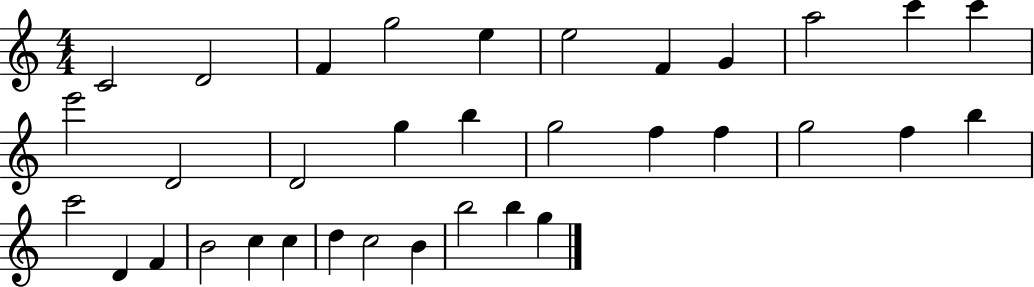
X:1
T:
M:4/4
L:1/8
K:C
C4 D4 | F2 g4 e2 | e4 F2 G2 | a4 c'2 c'2 |
e'4 D4 | D4 g2 b2 | g4 f2 f2 | g4 f2 b2 |
c'4 D2 F2 | B4 c2 c2 | d2 c4 B2 | b4 b2 g2 |]